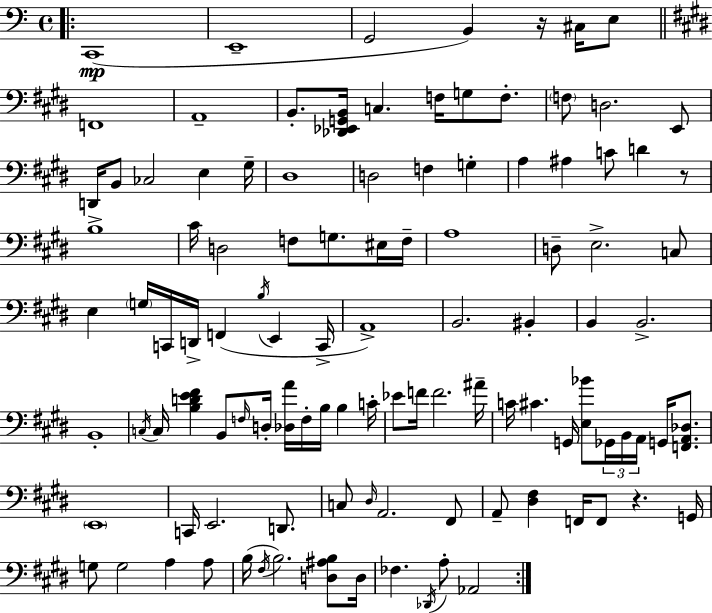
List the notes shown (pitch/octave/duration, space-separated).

C2/w E2/w G2/h B2/q R/s C#3/s E3/e F2/w A2/w B2/e. [Db2,Eb2,G2,B2]/s C3/q. F3/s G3/e F3/e. F3/e D3/h. E2/e D2/s B2/e Cb3/h E3/q G#3/s D#3/w D3/h F3/q G3/q A3/q A#3/q C4/e D4/q R/e B3/w C#4/s D3/h F3/e G3/e. E#3/s F3/s A3/w D3/e E3/h. C3/e E3/q G3/s C2/s D2/s F2/q {B3/s} E2/q C2/s A2/w B2/h. B#2/q B2/q B2/h. B2/w {C3/s} C3/s [B3,D4,E4,F#4]/q B2/e {F3/s} D3/s [Db3,A4]/s F3/s B3/s B3/q C4/s Eb4/e F4/s F4/h. A#4/s C4/s C#4/q. G2/s [E3,Bb4]/e 3(Gb2/s B2/s A2/s) G2/s [F2,A2,Db3]/e. E2/w C2/s E2/h. D2/e. C3/e {D#3/s} A2/h. F#2/e A2/e [D#3,F#3]/q F2/s F2/e R/q. G2/s G3/e G3/h A3/q A3/e B3/s {F#3/s} B3/h. [D3,A#3,B3]/e D3/s Fb3/q. {Db2/s} A3/e Ab2/h